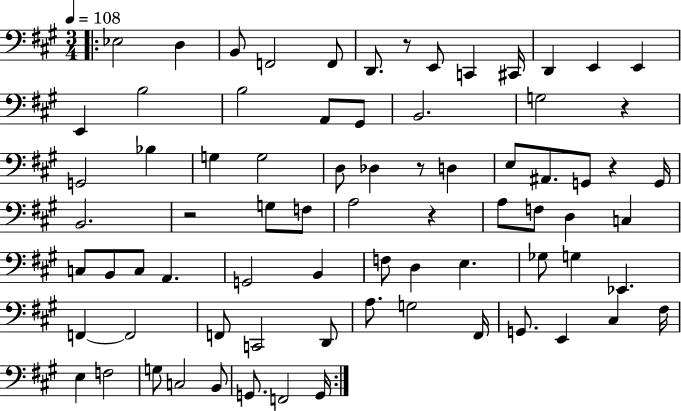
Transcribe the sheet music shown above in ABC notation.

X:1
T:
M:3/4
L:1/8
Q:1/4=108
K:A clef=bass
|: _E,4 D,2 | B,, =F,,4 =F,, | D,,3/2 z E,, =C,,2 ^C,,/2 | D,,2 E,,2 E,,2 |
E,,2 B,4 | B,4 A,, G,, | B,,6 | =G,4 z2 |
=G,,4 _B,2 | =G,2 =G,4 | D, _D,2 z =D,2 | E, ^A,,3/2 =G,, z2 =G,,/2 |
B,,6 | z4 =G, =F, | A,4 z2 | A, =F, D,2 =C,2 |
=C, B,, =C, A,,3 | =G,,4 B,,2 | =F, D,2 E,3 | _G, =G,2 _E,,3 |
=F,,2- =F,,4 | =F,, =C,,4 D,, | A,3/2 =G,4 F,,/2 | =G,,3/2 E,,2 C,2 F,/2 |
E,2 =F,4 | =G, =C,4 B,, | =G,,3/2 =F,,4 =G,,/2 :|